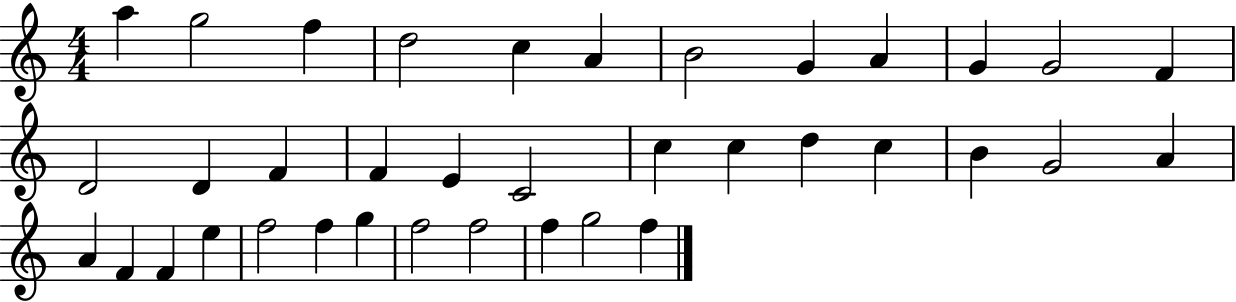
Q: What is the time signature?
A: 4/4